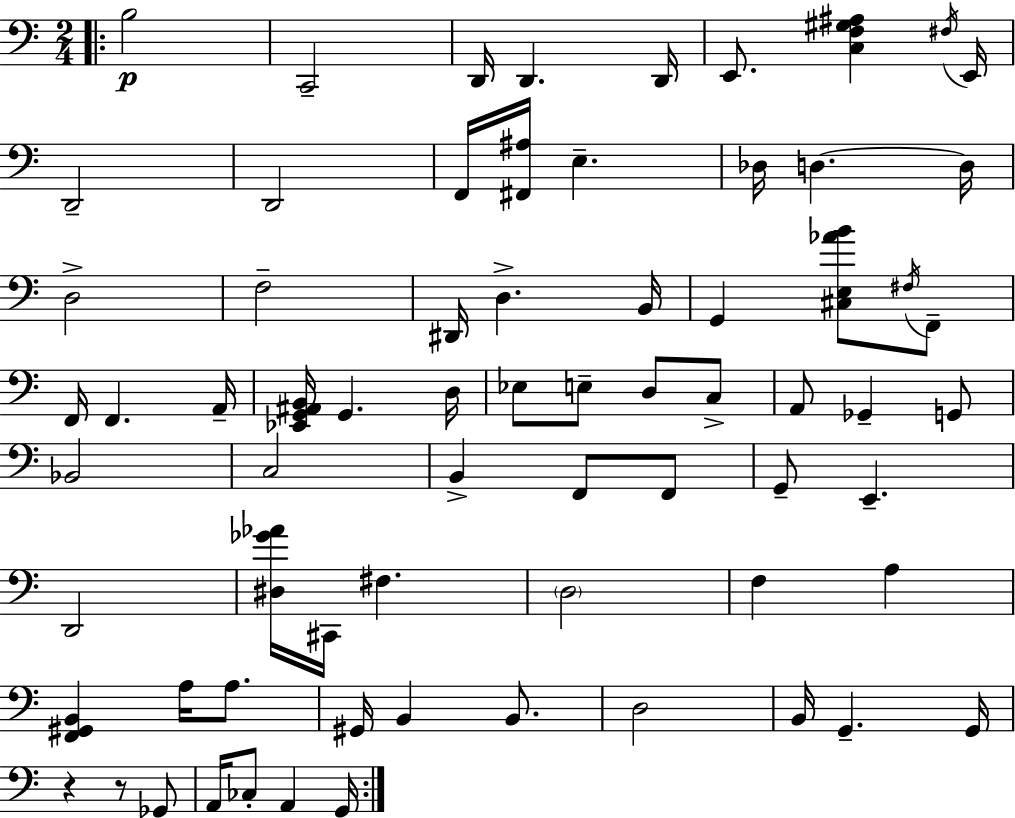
X:1
T:
M:2/4
L:1/8
K:Am clef=bass
|: !p!B,4 | !tenuto!C,,4 | D,,/2 D,,3 D,,/2 | E,,3/2 [C,F,^G,^A,]2 {/^F,/2} E,,/2 |
!tenuto!D,,4 | D,,4 | F,,/2 [^F,,^A,]/2 !tenuto!E,3 | _D,/2 =D,3- =D,/2 |
!accent!D,4 | !tenuto!F,4 | ^D,,/2 !accent!=D,3 B,,/2 | G,,2 [^C,E,_AB] {/^F,/2} !tenuto!=F,, |
F,,/2 F,,3 !tenuto!A,,/2 | [_E,,G,,^A,,B,,]/2 G,,3 D,/2 | _E, !tenuto!=E, D, !accent!C, | A,, !tenuto!_G,,2 =G,, |
_B,,4 | C,4 | !accent!B,,2 F,, F,, | !tenuto!G,, !tenuto!E,,3 |
D,,4 | [^D,_G_A]/2 ^C,,/2 ^F,3 | D,4 | F,2 A,2 |
[F,,^G,,B,,]2 A,/2 A,3/2 | ^G,,/2 B,,2 B,,3/2 | D,4 | B,,/2 !tenuto!G,,3 G,,/2 |
z2 z _G,, | A,,/2 ._C, A,,2 G,,/2 :|